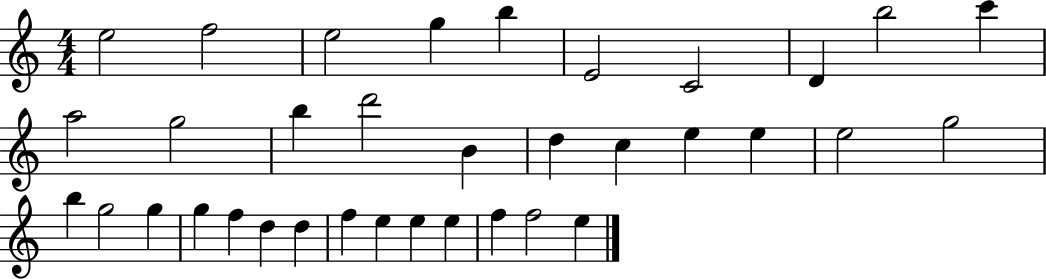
E5/h F5/h E5/h G5/q B5/q E4/h C4/h D4/q B5/h C6/q A5/h G5/h B5/q D6/h B4/q D5/q C5/q E5/q E5/q E5/h G5/h B5/q G5/h G5/q G5/q F5/q D5/q D5/q F5/q E5/q E5/q E5/q F5/q F5/h E5/q